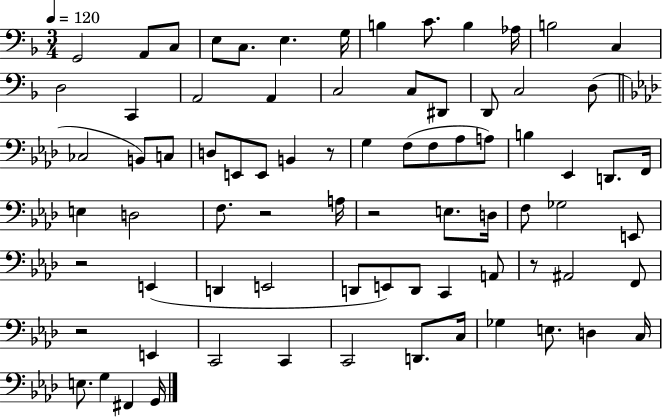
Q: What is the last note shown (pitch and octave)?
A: G2